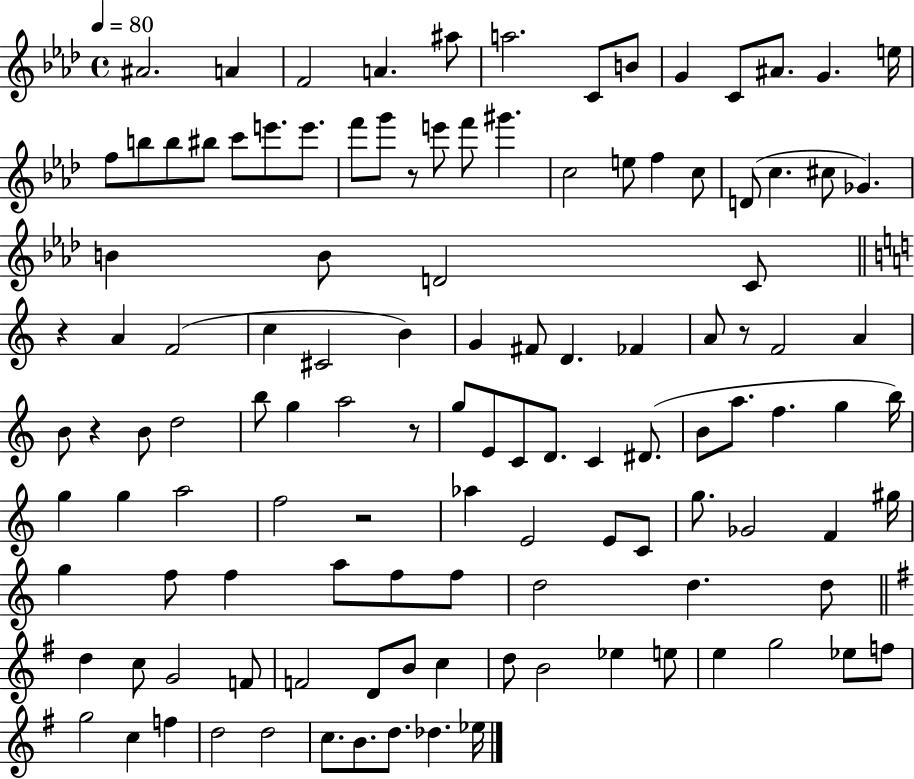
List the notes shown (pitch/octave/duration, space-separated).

A#4/h. A4/q F4/h A4/q. A#5/e A5/h. C4/e B4/e G4/q C4/e A#4/e. G4/q. E5/s F5/e B5/e B5/e B#5/e C6/e E6/e. E6/e. F6/e G6/e R/e E6/e F6/e G#6/q. C5/h E5/e F5/q C5/e D4/e C5/q. C#5/e Gb4/q. B4/q B4/e D4/h C4/e R/q A4/q F4/h C5/q C#4/h B4/q G4/q F#4/e D4/q. Fb4/q A4/e R/e F4/h A4/q B4/e R/q B4/e D5/h B5/e G5/q A5/h R/e G5/e E4/e C4/e D4/e. C4/q D#4/e. B4/e A5/e. F5/q. G5/q B5/s G5/q G5/q A5/h F5/h R/h Ab5/q E4/h E4/e C4/e G5/e. Gb4/h F4/q G#5/s G5/q F5/e F5/q A5/e F5/e F5/e D5/h D5/q. D5/e D5/q C5/e G4/h F4/e F4/h D4/e B4/e C5/q D5/e B4/h Eb5/q E5/e E5/q G5/h Eb5/e F5/e G5/h C5/q F5/q D5/h D5/h C5/e. B4/e. D5/e. Db5/q. Eb5/s